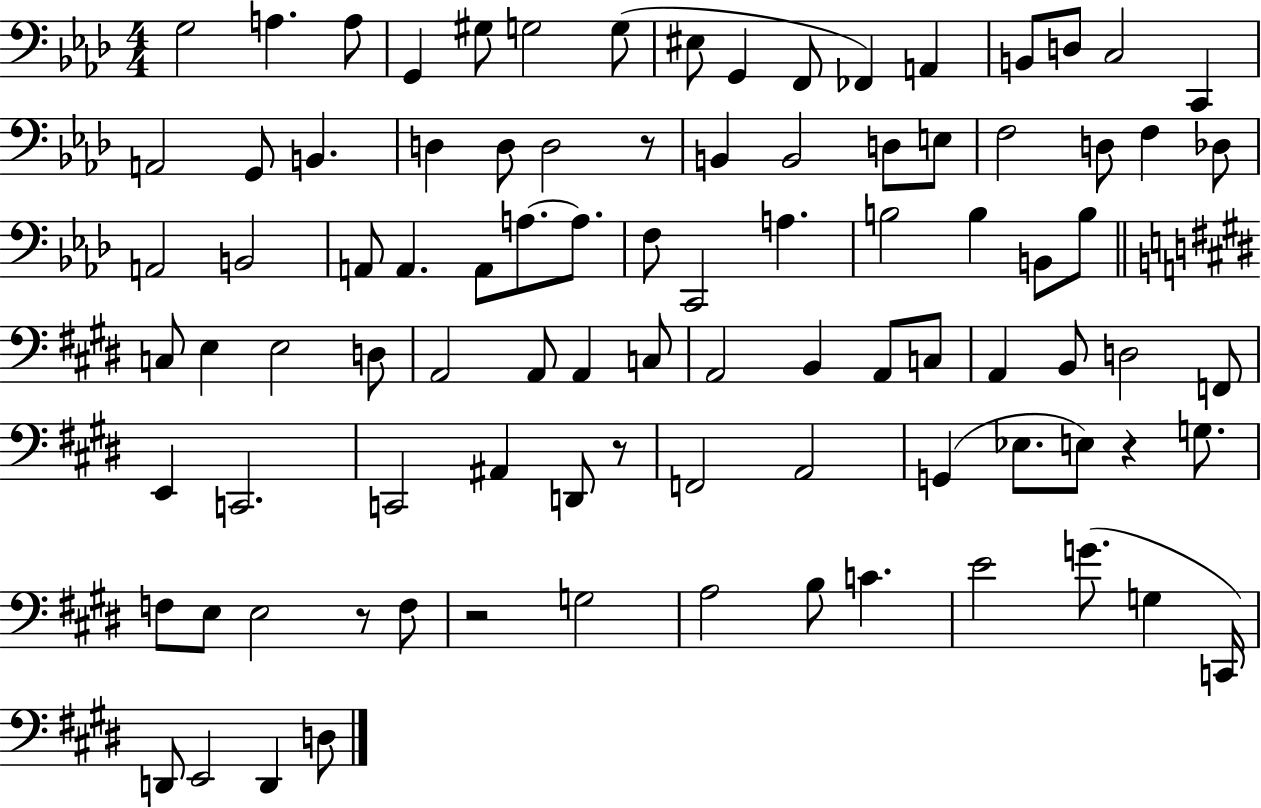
{
  \clef bass
  \numericTimeSignature
  \time 4/4
  \key aes \major
  g2 a4. a8 | g,4 gis8 g2 g8( | eis8 g,4 f,8 fes,4) a,4 | b,8 d8 c2 c,4 | \break a,2 g,8 b,4. | d4 d8 d2 r8 | b,4 b,2 d8 e8 | f2 d8 f4 des8 | \break a,2 b,2 | a,8 a,4. a,8 a8.~ a8. | f8 c,2 a4. | b2 b4 b,8 b8 | \break \bar "||" \break \key e \major c8 e4 e2 d8 | a,2 a,8 a,4 c8 | a,2 b,4 a,8 c8 | a,4 b,8 d2 f,8 | \break e,4 c,2. | c,2 ais,4 d,8 r8 | f,2 a,2 | g,4( ees8. e8) r4 g8. | \break f8 e8 e2 r8 f8 | r2 g2 | a2 b8 c'4. | e'2 g'8.( g4 c,16) | \break d,8 e,2 d,4 d8 | \bar "|."
}